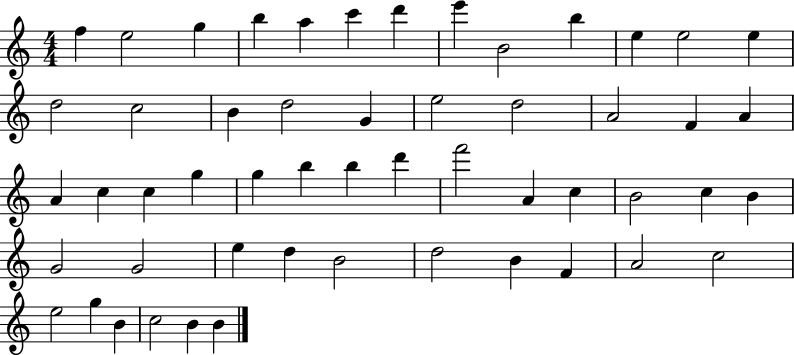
{
  \clef treble
  \numericTimeSignature
  \time 4/4
  \key c \major
  f''4 e''2 g''4 | b''4 a''4 c'''4 d'''4 | e'''4 b'2 b''4 | e''4 e''2 e''4 | \break d''2 c''2 | b'4 d''2 g'4 | e''2 d''2 | a'2 f'4 a'4 | \break a'4 c''4 c''4 g''4 | g''4 b''4 b''4 d'''4 | f'''2 a'4 c''4 | b'2 c''4 b'4 | \break g'2 g'2 | e''4 d''4 b'2 | d''2 b'4 f'4 | a'2 c''2 | \break e''2 g''4 b'4 | c''2 b'4 b'4 | \bar "|."
}